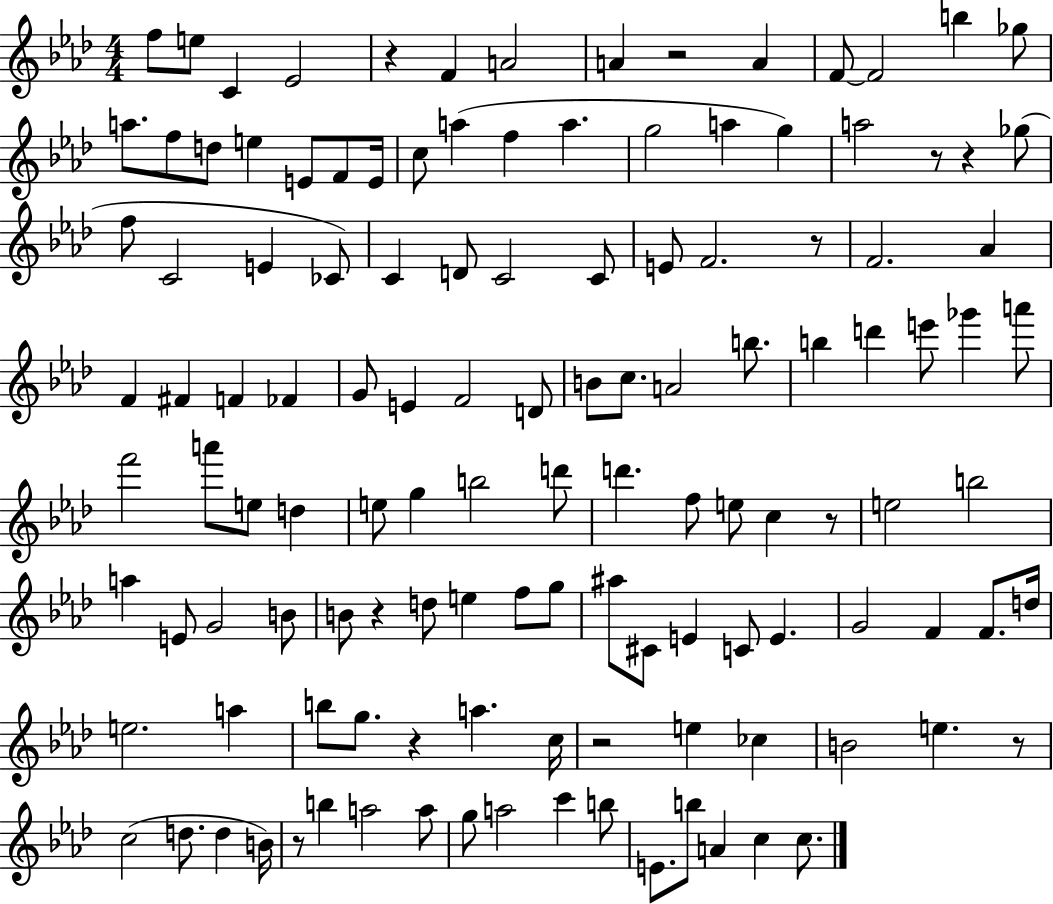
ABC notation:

X:1
T:
M:4/4
L:1/8
K:Ab
f =e C2 _E4 | z2 F2 =A4 | =A2 z4 =A2 | F- F4 =b2 _g |
=a3/2 f =d =e2 =E F =E/2 | c (=a2 f2 =a3 | g4 =a2 g2) | =a4 z z2 (_g |
f C4 =E2 _C) | C2 =D C4 C | =E F6 z | F6 A2 |
F2 ^F2 =F2 _F2 | G =E2 F4 =D | =B c3/2 =A4 =b3/2 | =b2 =d'2 =e' _g'2 =a' |
f'4 =a' =e =d2 | =e g2 =b4 =d' | =d'3 f =e c2 z | =e4 =b4 |
=a2 =E G4 =B | =B z2 =d =e2 f g | ^a ^C =E2 =C =E3 | G4 F2 F3/2 =d/2 |
=e6 =a2 | =b g3/2 z2 =a3 c/2 | z4 =e2 _c2 | =B4 =e3 z |
(c4 =d3/2 =d2 =B/2) | z =b2 =a4 =a | g =a4 c'2 =b | =E3/2 =b =A2 c2 c3/2 |]